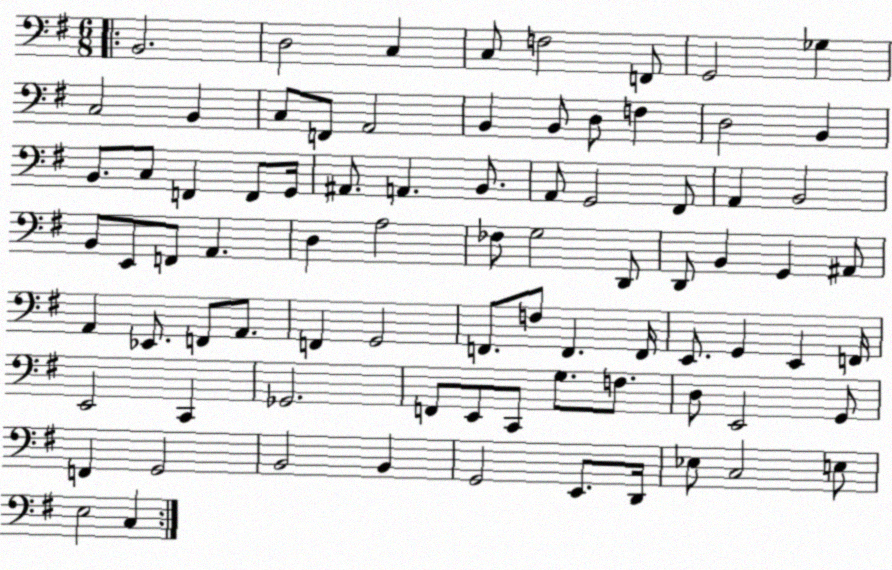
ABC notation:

X:1
T:
M:6/8
L:1/8
K:G clef=bass
|: B,,6 | D,4 C,2 | C, =F,4 =F,, | G,,4 _G,2 |
C,4 B,,2 | C, =F,, A,,4 | B,,2 B,, D, =F,2 | D,4 B,,2 |
B,,3/2 C, =F,,2 =F,, G,,/2 | ^A,,3/2 =A,,3 B,,3/2 | A,, G,,4 F,, | A,,2 B,,4 |
B,, E,, =F,, A,,3 | D,2 A,4 | _F, G,4 D,, | D,, B,,2 G,,2 ^A,, |
A,,2 _E,,3/2 =F,, A,,3/2 | =F,,2 G,,4 | =F,,3/2 =F, =F,,3 =F,,/2 | E,,3/2 G,,2 E,,2 =F,,/2 |
E,,4 C,,2 | _G,,6 | =F,, E,, C,, G,3/2 =F,3/2 | D, E,,4 G,, |
=F,,2 G,,4 | B,,4 B,,2 | G,,4 E,,3/2 D,,/2 | _E, C,4 =E, |
E,4 C,2 :|